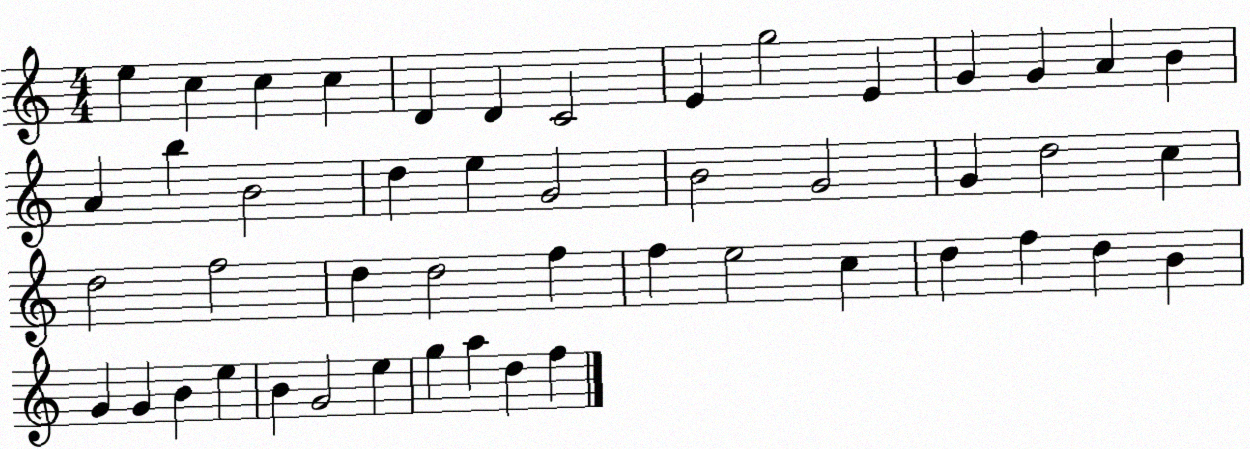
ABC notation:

X:1
T:
M:4/4
L:1/8
K:C
e2 c2 c2 c2 | D2 D2 C4 | E2 g4 E2 | G2 G2 A2 B2 |
A2 b2 B4 | d2 e2 G4 | B4 G4 | G2 d4 c2 |
d4 f4 | d2 d4 f2 | f2 e4 c2 | d2 f2 d2 B2 |
G2 G2 B2 e2 | B2 G4 e2 | g2 a2 d2 f2 |]